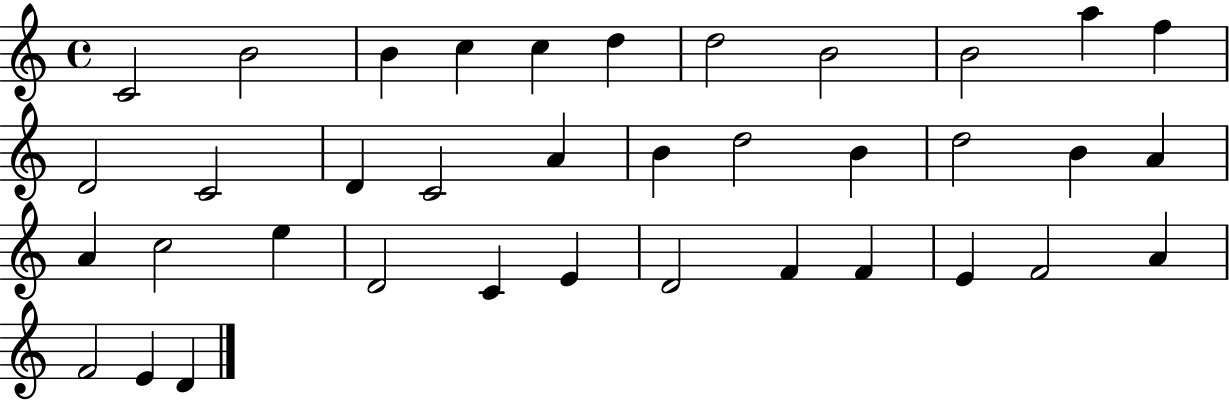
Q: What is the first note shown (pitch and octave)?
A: C4